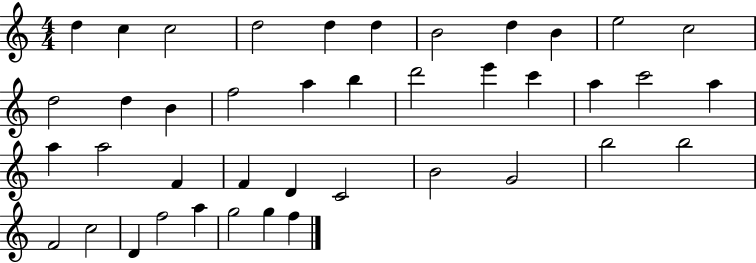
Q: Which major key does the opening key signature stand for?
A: C major